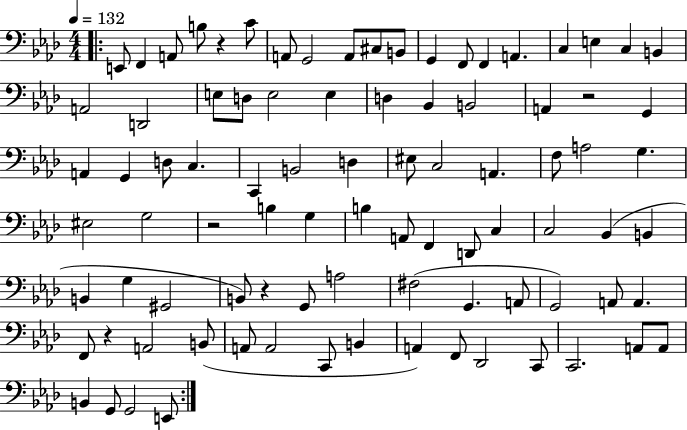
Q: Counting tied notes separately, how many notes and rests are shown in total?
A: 89